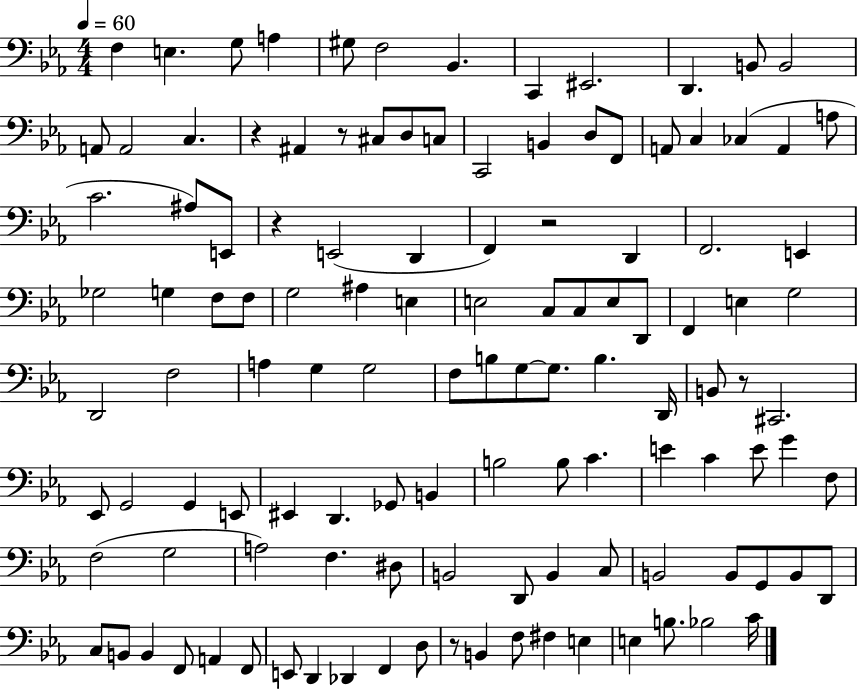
F3/q E3/q. G3/e A3/q G#3/e F3/h Bb2/q. C2/q E#2/h. D2/q. B2/e B2/h A2/e A2/h C3/q. R/q A#2/q R/e C#3/e D3/e C3/e C2/h B2/q D3/e F2/e A2/e C3/q Cb3/q A2/q A3/e C4/h. A#3/e E2/e R/q E2/h D2/q F2/q R/h D2/q F2/h. E2/q Gb3/h G3/q F3/e F3/e G3/h A#3/q E3/q E3/h C3/e C3/e E3/e D2/e F2/q E3/q G3/h D2/h F3/h A3/q G3/q G3/h F3/e B3/e G3/e G3/e. B3/q. D2/s B2/e R/e C#2/h. Eb2/e G2/h G2/q E2/e E#2/q D2/q. Gb2/e B2/q B3/h B3/e C4/q. E4/q C4/q E4/e G4/q F3/e F3/h G3/h A3/h F3/q. D#3/e B2/h D2/e B2/q C3/e B2/h B2/e G2/e B2/e D2/e C3/e B2/e B2/q F2/e A2/q F2/e E2/e D2/q Db2/q F2/q D3/e R/e B2/q F3/e F#3/q E3/q E3/q B3/e. Bb3/h C4/s